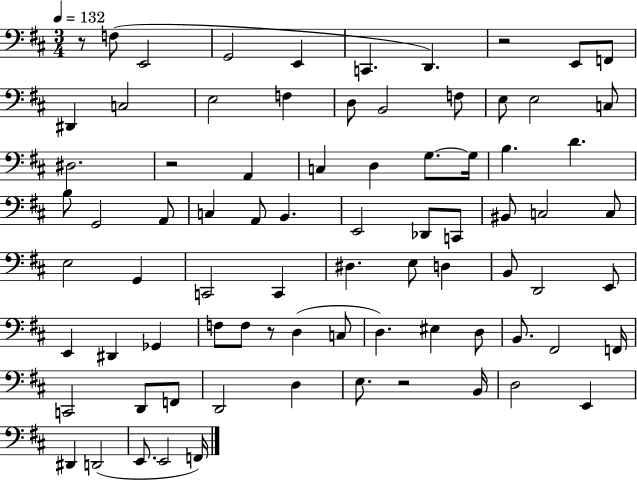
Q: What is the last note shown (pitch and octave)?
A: F2